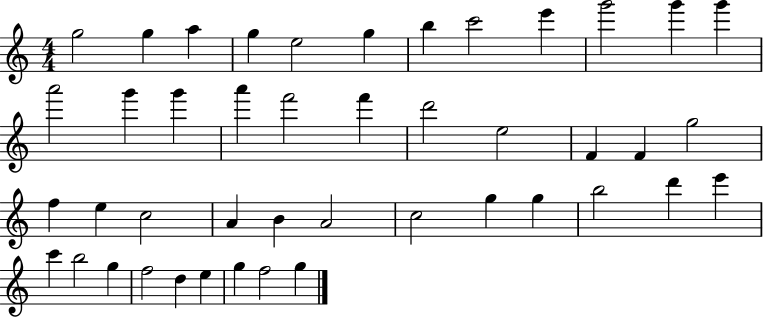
X:1
T:
M:4/4
L:1/8
K:C
g4 g2 a2 | g2 e4 g2 | b2 c'4 e'2 | g'4 g'2 g'2 |
a'4 g'2 g'2 | a'2 f'4 f'2 | d'4 e4 | F2 F2 g4 |
f2 e2 c4 | A2 B2 A4 | c4 g2 g2 | b4 d'2 e'2 |
c'2 b4 g2 | f4 d2 e2 | g2 f4 g2 |]